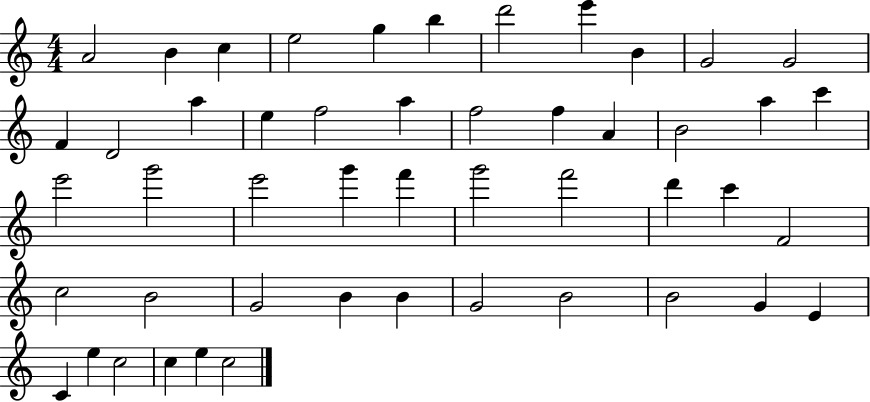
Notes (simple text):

A4/h B4/q C5/q E5/h G5/q B5/q D6/h E6/q B4/q G4/h G4/h F4/q D4/h A5/q E5/q F5/h A5/q F5/h F5/q A4/q B4/h A5/q C6/q E6/h G6/h E6/h G6/q F6/q G6/h F6/h D6/q C6/q F4/h C5/h B4/h G4/h B4/q B4/q G4/h B4/h B4/h G4/q E4/q C4/q E5/q C5/h C5/q E5/q C5/h